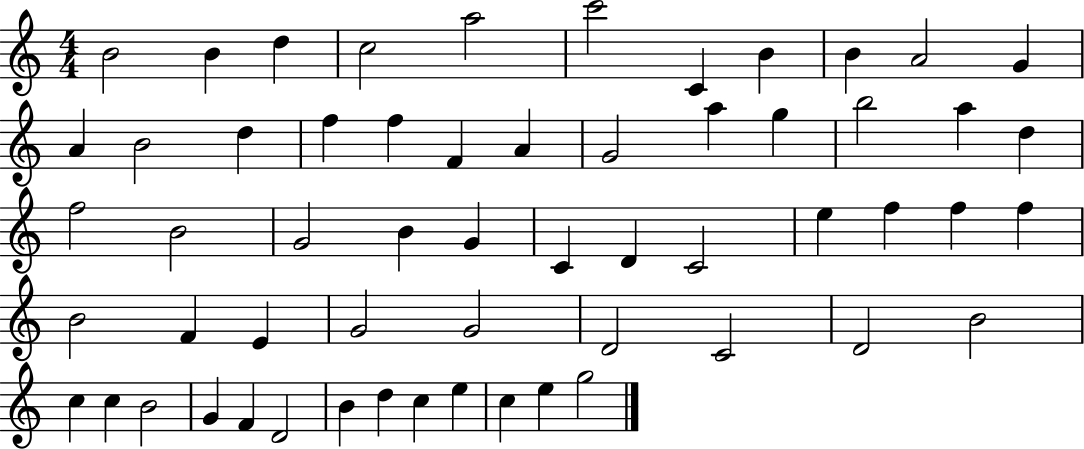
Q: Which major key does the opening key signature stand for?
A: C major